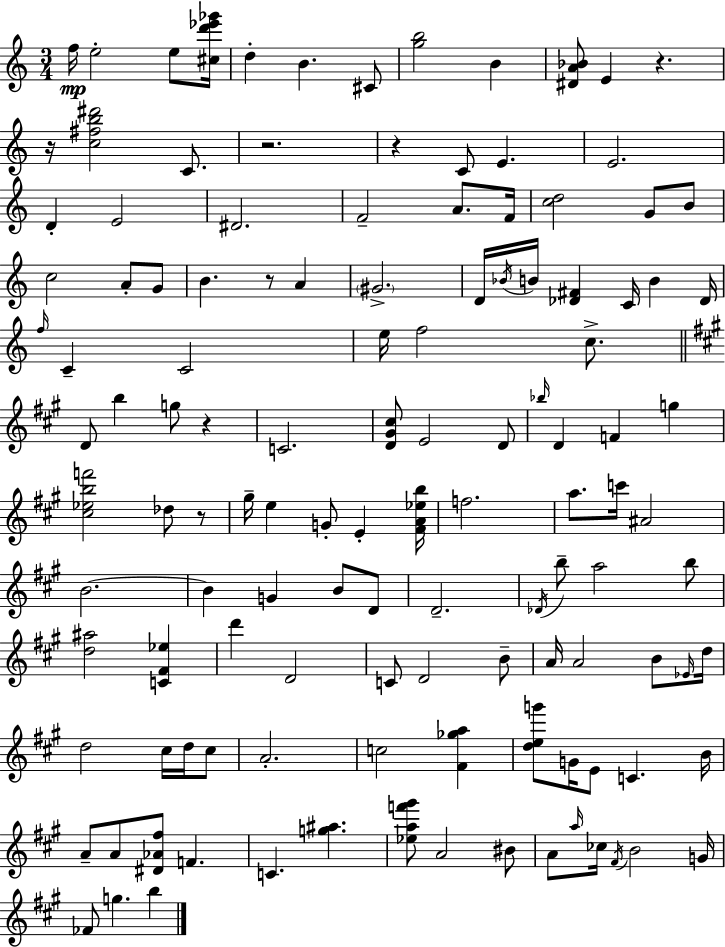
{
  \clef treble
  \numericTimeSignature
  \time 3/4
  \key a \minor
  f''16\mp e''2-. e''8 <cis'' d''' ees''' ges'''>16 | d''4-. b'4. cis'8 | <g'' b''>2 b'4 | <dis' a' bes'>8 e'4 r4. | \break r16 <c'' fis'' b'' dis'''>2 c'8. | r2. | r4 c'8 e'4. | e'2. | \break d'4-. e'2 | dis'2. | f'2-- a'8. f'16 | <c'' d''>2 g'8 b'8 | \break c''2 a'8-. g'8 | b'4. r8 a'4 | \parenthesize gis'2.-> | d'16 \acciaccatura { bes'16 } b'16 <des' fis'>4 c'16 b'4 des'16 | \break \grace { f''16 } c'4-- c'2 | e''16 f''2 c''8.-> | \bar "||" \break \key a \major d'8 b''4 g''8 r4 | c'2. | <d' gis' cis''>8 e'2 d'8 | \grace { bes''16 } d'4 f'4 g''4 | \break <cis'' ees'' b'' f'''>2 des''8 r8 | gis''16-- e''4 g'8-. e'4-. <fis' a' ees'' b''>16 | f''2. | a''8. c'''16 ais'2 | \break b'2.~ | b'4 g'4 b'8 d'8 | d'2.-- | \acciaccatura { des'16 } b''8-- a''2 b''8 | \break <d'' ais''>2 <c' fis' ees''>4 | d'''4 d'2 | c'8 d'2 b'8-- | a'16 a'2 b'8 \grace { ees'16 } d''16 | \break d''2 cis''16 d''16 cis''8 | a'2.-. | c''2 <fis' ges'' a''>4 | <d'' e'' g'''>8 g'16 e'8 c'4. b'16 | \break a'8-- a'8 <dis' aes' fis''>8 f'4. | c'4. <g'' ais''>4. | <ees'' a'' f''' gis'''>8 a'2 bis'8 | a'8 \grace { a''16 } ces''16 \acciaccatura { fis'16 } b'2 g'16 | \break fes'8 g''4. b''4 | \bar "|."
}